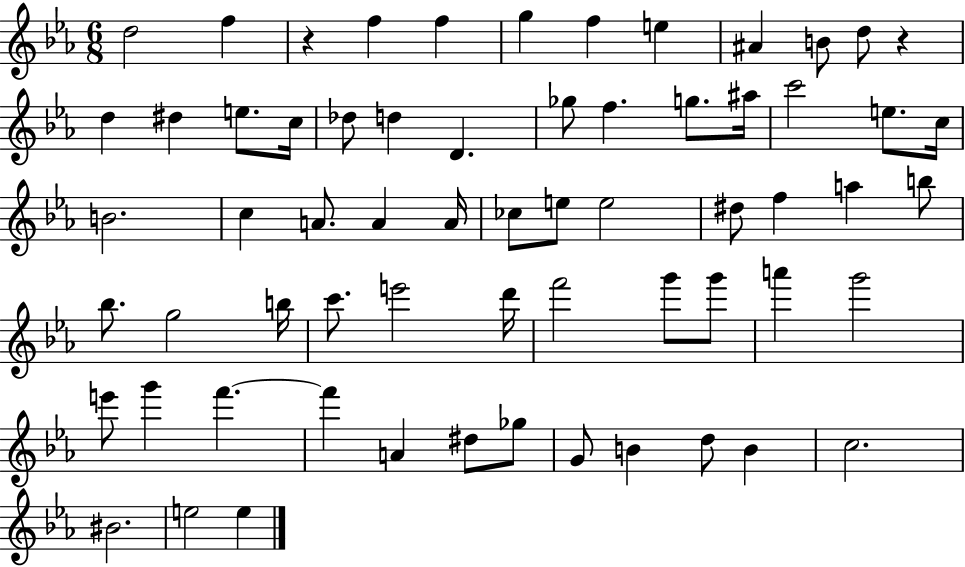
{
  \clef treble
  \numericTimeSignature
  \time 6/8
  \key ees \major
  d''2 f''4 | r4 f''4 f''4 | g''4 f''4 e''4 | ais'4 b'8 d''8 r4 | \break d''4 dis''4 e''8. c''16 | des''8 d''4 d'4. | ges''8 f''4. g''8. ais''16 | c'''2 e''8. c''16 | \break b'2. | c''4 a'8. a'4 a'16 | ces''8 e''8 e''2 | dis''8 f''4 a''4 b''8 | \break bes''8. g''2 b''16 | c'''8. e'''2 d'''16 | f'''2 g'''8 g'''8 | a'''4 g'''2 | \break e'''8 g'''4 f'''4.~ | f'''4 a'4 dis''8 ges''8 | g'8 b'4 d''8 b'4 | c''2. | \break bis'2. | e''2 e''4 | \bar "|."
}